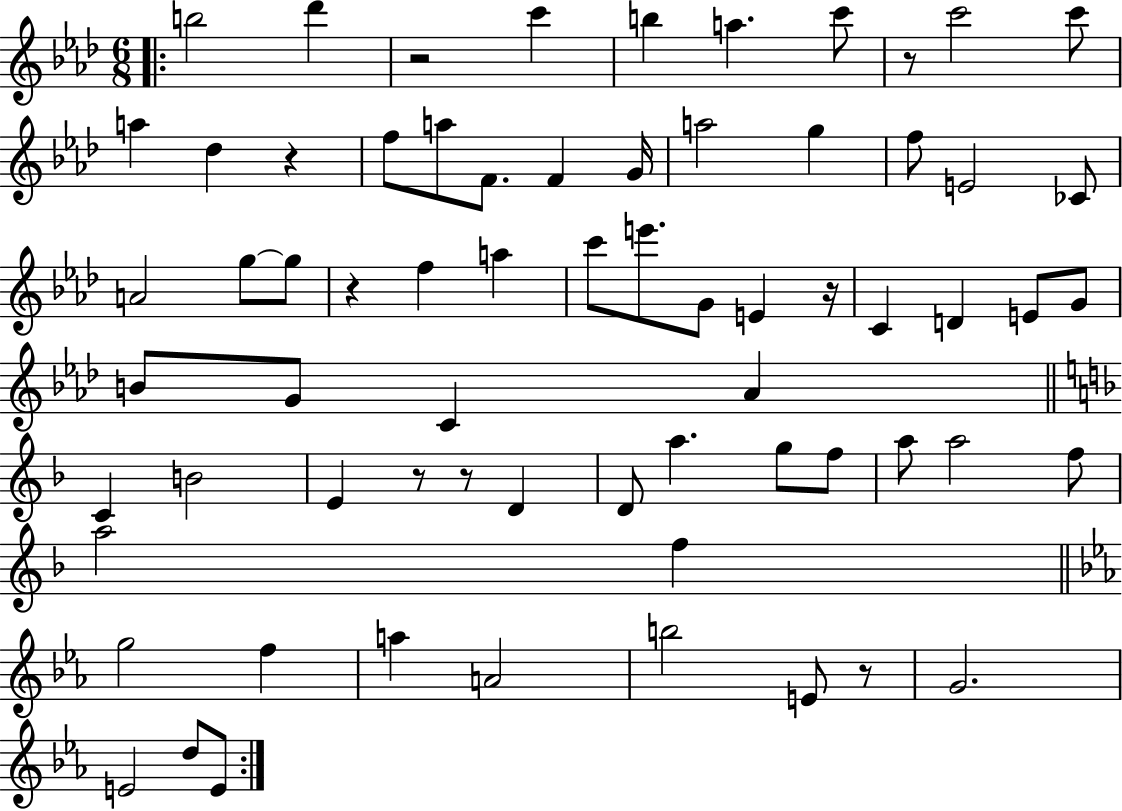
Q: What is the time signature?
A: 6/8